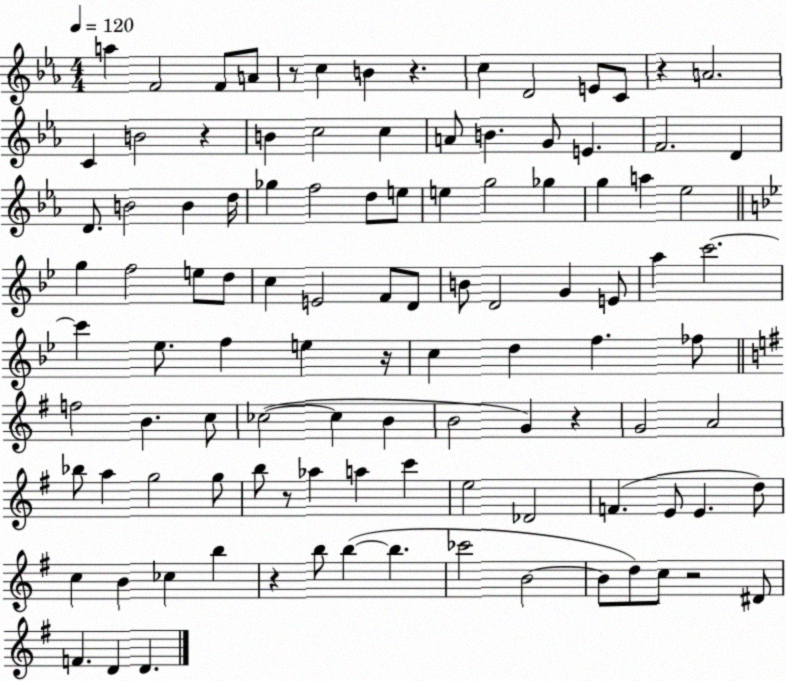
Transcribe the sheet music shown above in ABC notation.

X:1
T:
M:4/4
L:1/8
Q:1/4=120
K:Eb
=a2 F4 F =A | z c2 =B2 z3 | c2 D4 =E C | z2 =A6 |
C2 =B4 z2 | =B2 c4 c2 | =A =B3 G =E3 | F6 D2 |
D3/2 =B4 =B2 d/2 | _g2 f4 d =e | =e2 g4 _g2 | g2 =a2 e4 ||
K:Gm
g2 f4 =e d | c2 =E4 F D | =B D4 G2 =E | a2 c'6- |
c'2 e3/2 f2 =e2 z/2 | c2 d2 f3 _f ||
K:Em
=f4 B3 c | (_c4- _c2 B2 | B4 G2) z2 | G4 A4 |
_b a2 g4 g | b z _a2 =a2 c'2 | e4 _D4 | (=F3 E E3 d) |
c2 B2 _c2 b2 | z2 b (b2- b3 | _c'4 B4- | B d) c z4 ^D |
=F3 D2 D3 |]